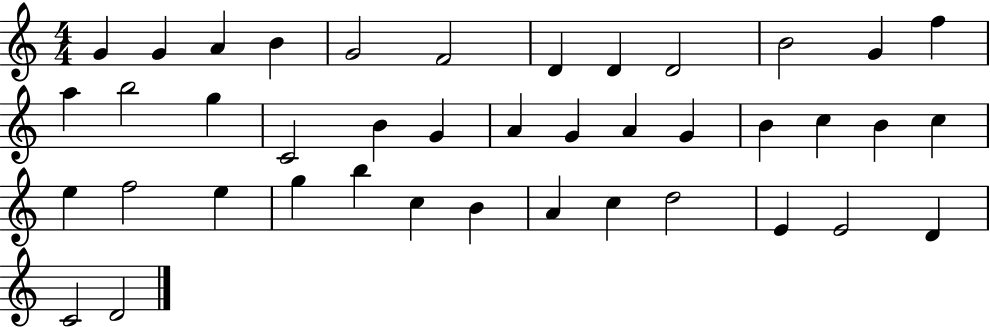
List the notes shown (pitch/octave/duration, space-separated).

G4/q G4/q A4/q B4/q G4/h F4/h D4/q D4/q D4/h B4/h G4/q F5/q A5/q B5/h G5/q C4/h B4/q G4/q A4/q G4/q A4/q G4/q B4/q C5/q B4/q C5/q E5/q F5/h E5/q G5/q B5/q C5/q B4/q A4/q C5/q D5/h E4/q E4/h D4/q C4/h D4/h